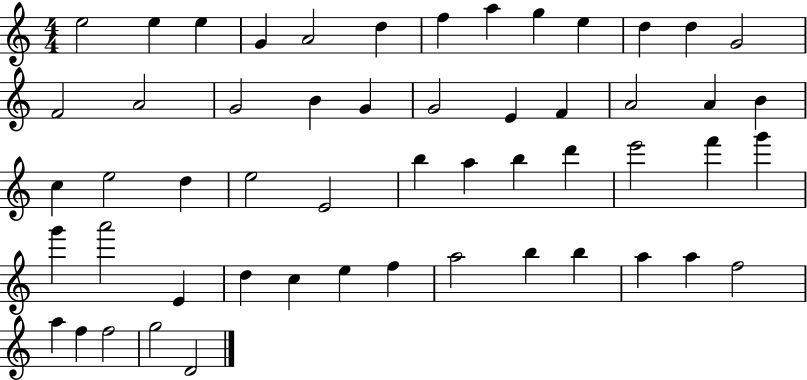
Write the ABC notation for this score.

X:1
T:
M:4/4
L:1/8
K:C
e4 e2 e2 | G2 A4 d2 | f2 a2 g2 e2 | d2 d2 G4 |
F4 A4 | G4 B2 G2 | G4 E2 F2 | A4 A2 B2 |
c2 e4 d2 | e4 E4 | b2 a2 b2 d'2 | e'4 f'2 g'2 |
g'2 a'4 E2 | d2 c2 e2 f2 | a4 b2 b2 | a2 a2 f4 |
a2 f2 f4 | g4 D4 |]